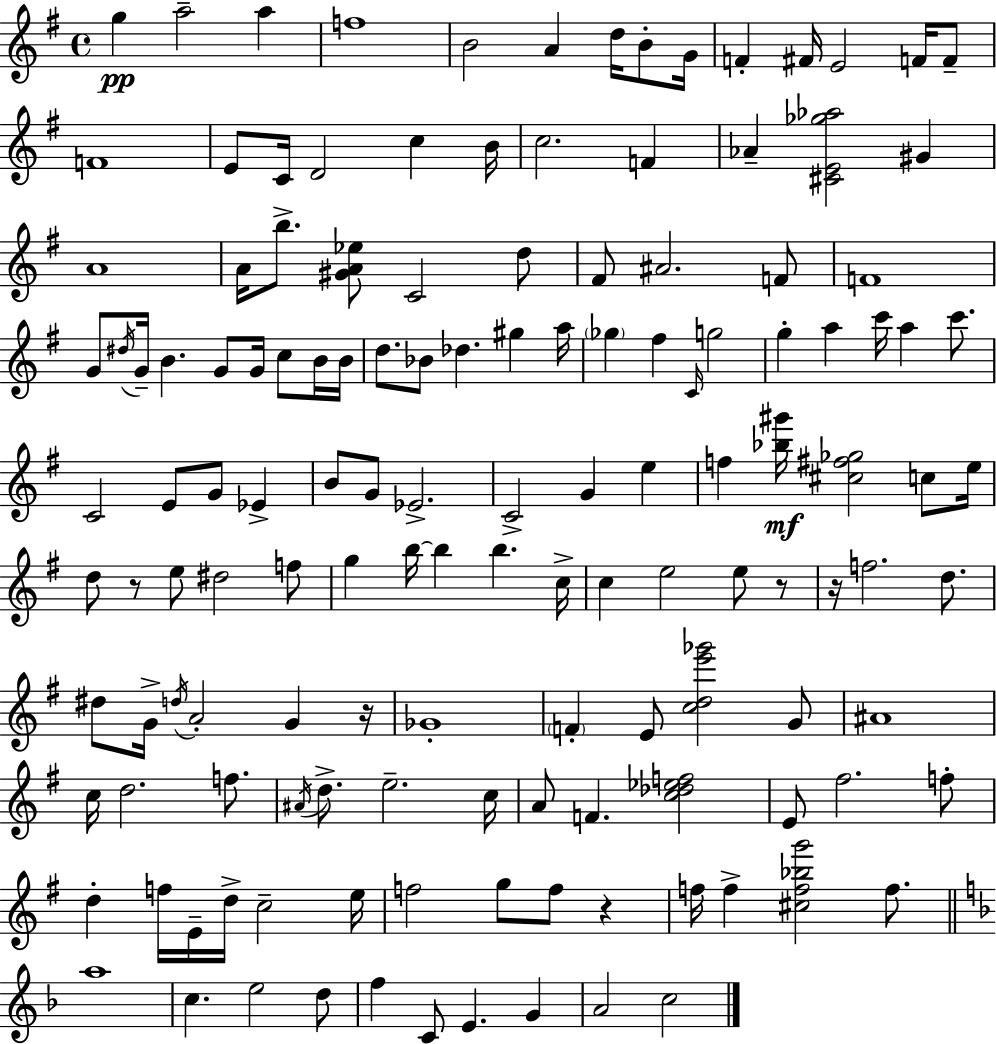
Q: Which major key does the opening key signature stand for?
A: G major